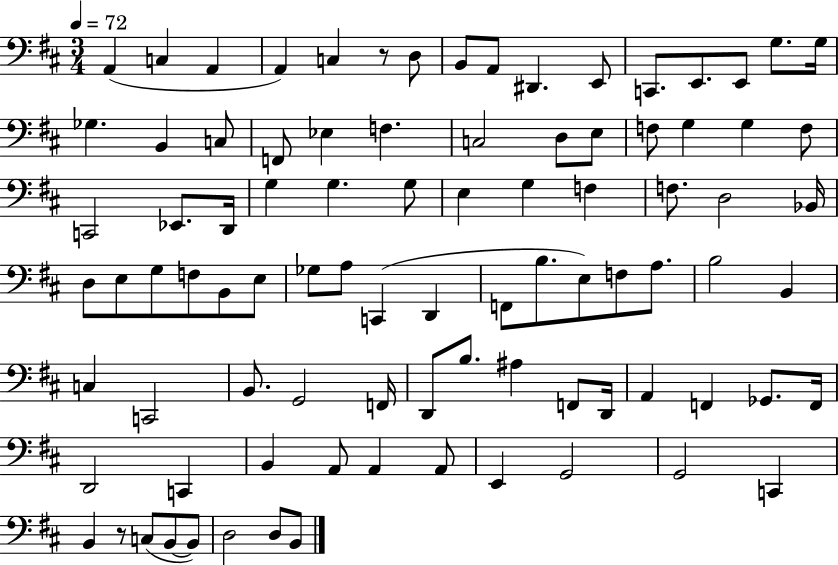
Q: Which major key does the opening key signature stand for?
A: D major